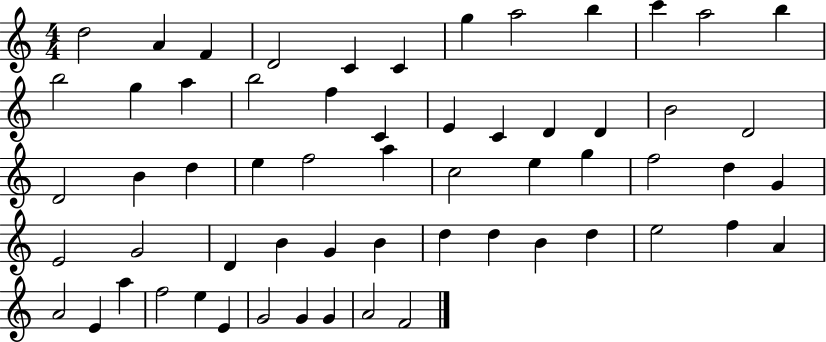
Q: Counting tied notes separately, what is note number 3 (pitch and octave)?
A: F4